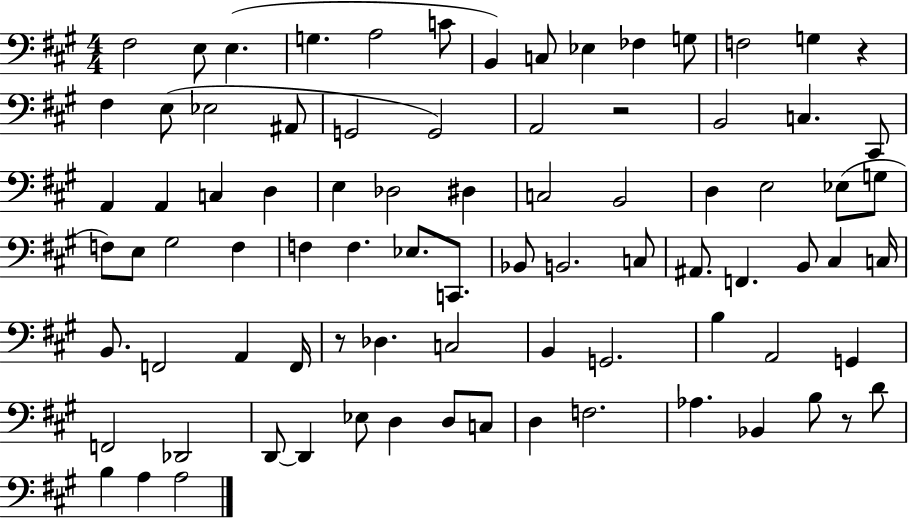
{
  \clef bass
  \numericTimeSignature
  \time 4/4
  \key a \major
  fis2 e8 e4.( | g4. a2 c'8 | b,4) c8 ees4 fes4 g8 | f2 g4 r4 | \break fis4 e8( ees2 ais,8 | g,2 g,2) | a,2 r2 | b,2 c4. cis,8 | \break a,4 a,4 c4 d4 | e4 des2 dis4 | c2 b,2 | d4 e2 ees8( g8 | \break f8) e8 gis2 f4 | f4 f4. ees8. c,8. | bes,8 b,2. c8 | ais,8. f,4. b,8 cis4 c16 | \break b,8. f,2 a,4 f,16 | r8 des4. c2 | b,4 g,2. | b4 a,2 g,4 | \break f,2 des,2 | d,8~ d,4 ees8 d4 d8 c8 | d4 f2. | aes4. bes,4 b8 r8 d'8 | \break b4 a4 a2 | \bar "|."
}